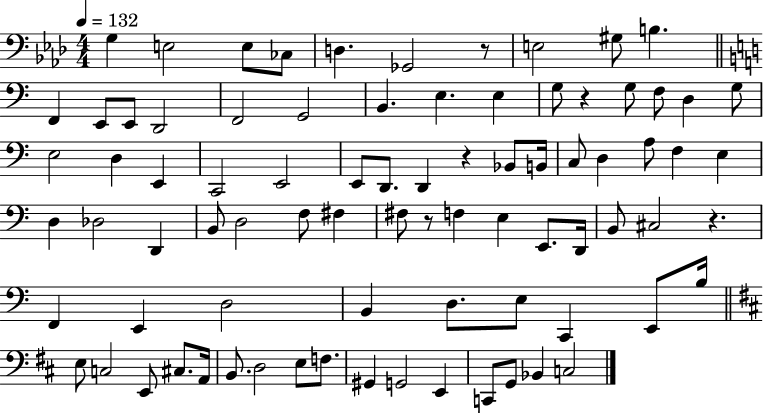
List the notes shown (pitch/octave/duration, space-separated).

G3/q E3/h E3/e Cb3/e D3/q. Gb2/h R/e E3/h G#3/e B3/q. F2/q E2/e E2/e D2/h F2/h G2/h B2/q. E3/q. E3/q G3/e R/q G3/e F3/e D3/q G3/e E3/h D3/q E2/q C2/h E2/h E2/e D2/e. D2/q R/q Bb2/e B2/s C3/e D3/q A3/e F3/q E3/q D3/q Db3/h D2/q B2/e D3/h F3/e F#3/q F#3/e R/e F3/q E3/q E2/e. D2/s B2/e C#3/h R/q. F2/q E2/q D3/h B2/q D3/e. E3/e C2/q E2/e B3/s E3/e C3/h E2/e C#3/e. A2/s B2/e. D3/h E3/e F3/e. G#2/q G2/h E2/q C2/e G2/e Bb2/q C3/h